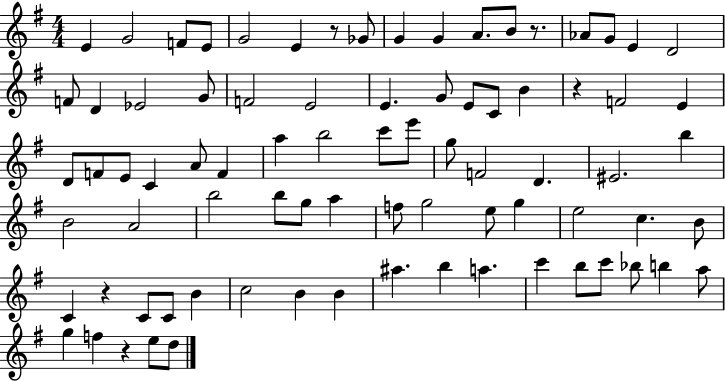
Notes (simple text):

E4/q G4/h F4/e E4/e G4/h E4/q R/e Gb4/e G4/q G4/q A4/e. B4/e R/e. Ab4/e G4/e E4/q D4/h F4/e D4/q Eb4/h G4/e F4/h E4/h E4/q. G4/e E4/e C4/e B4/q R/q F4/h E4/q D4/e F4/e E4/e C4/q A4/e F4/q A5/q B5/h C6/e E6/e G5/e F4/h D4/q. E#4/h. B5/q B4/h A4/h B5/h B5/e G5/e A5/q F5/e G5/h E5/e G5/q E5/h C5/q. B4/e C4/q R/q C4/e C4/e B4/q C5/h B4/q B4/q A#5/q. B5/q A5/q. C6/q B5/e C6/e Bb5/e B5/q A5/e G5/q F5/q R/q E5/e D5/e